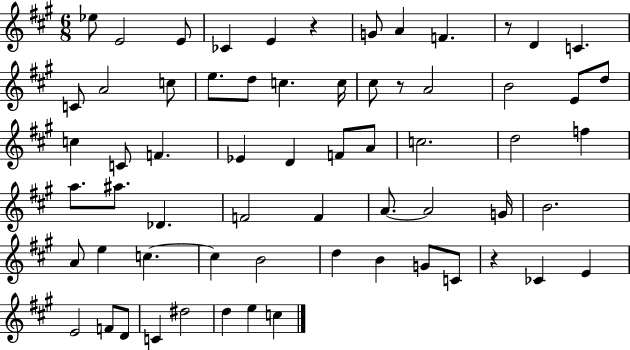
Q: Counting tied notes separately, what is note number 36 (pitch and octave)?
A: F4